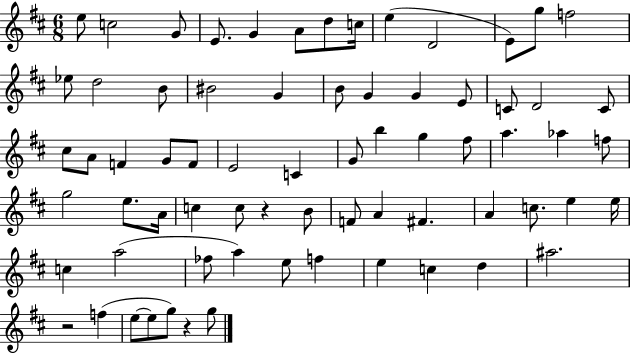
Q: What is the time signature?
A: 6/8